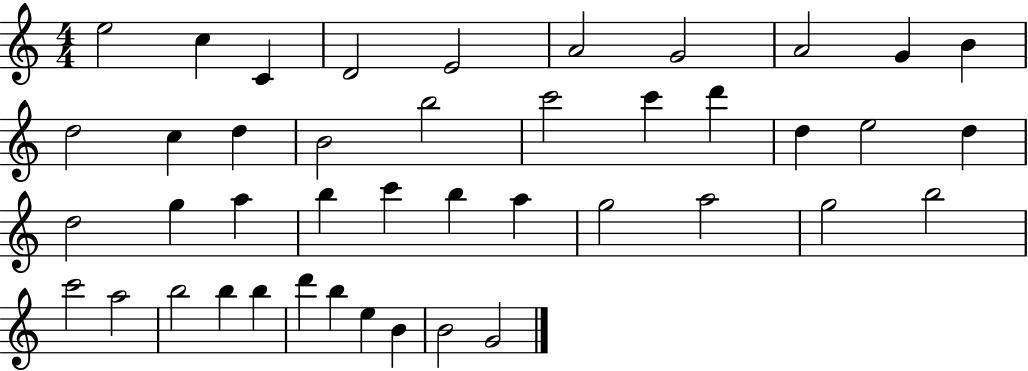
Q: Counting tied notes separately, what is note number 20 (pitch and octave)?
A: E5